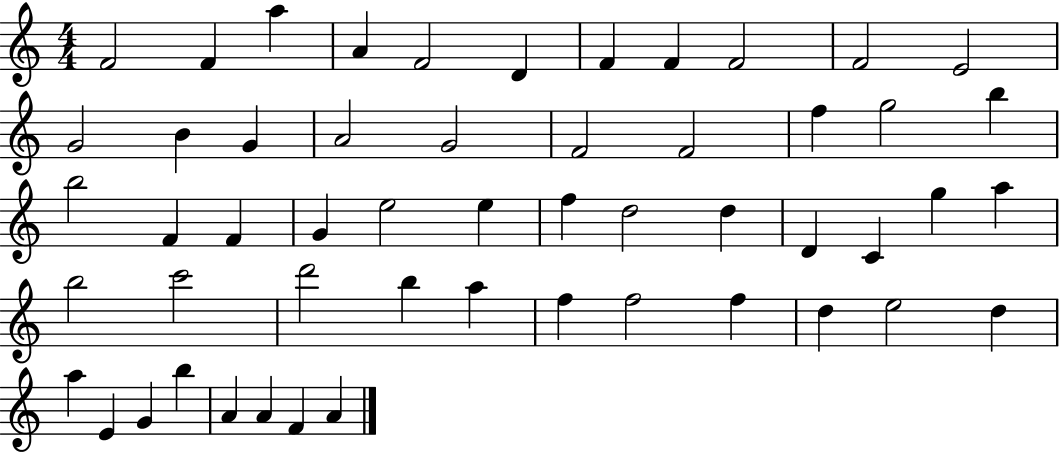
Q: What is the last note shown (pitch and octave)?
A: A4